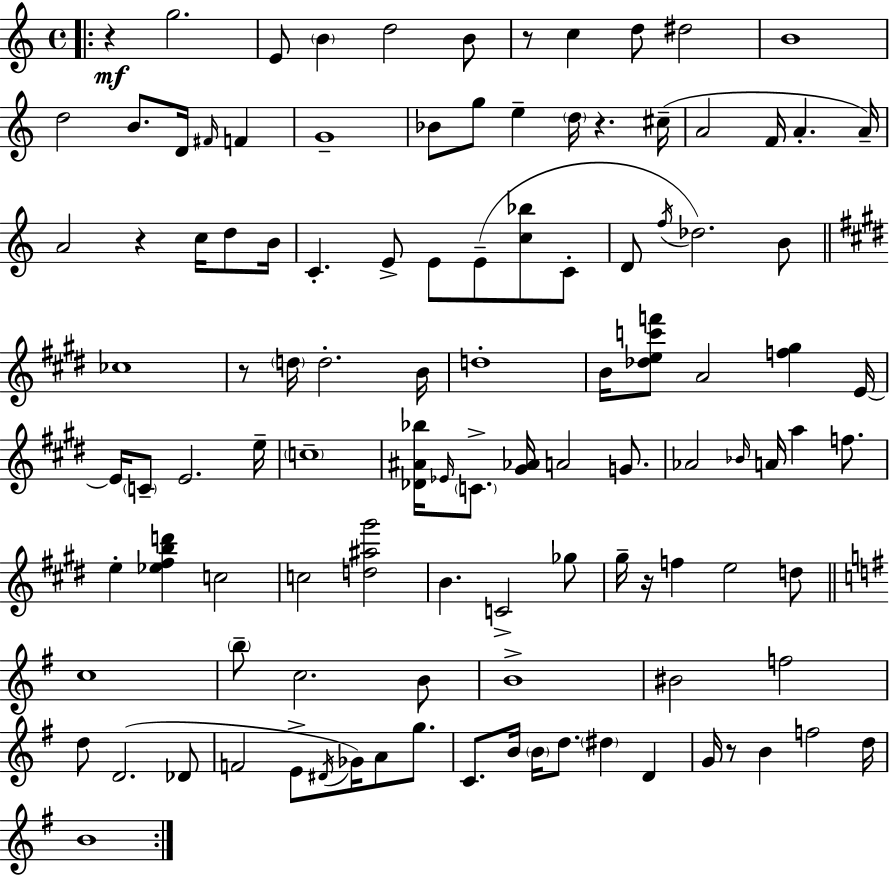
R/q G5/h. E4/e B4/q D5/h B4/e R/e C5/q D5/e D#5/h B4/w D5/h B4/e. D4/s {F#4/s} F4/q G4/w Bb4/e G5/e E5/q D5/s R/q. C#5/s A4/h F4/s A4/q. A4/s A4/h R/q C5/s D5/e B4/s C4/q. E4/e E4/e E4/e [C5,Bb5]/e C4/e D4/e {F5/s} Db5/h. B4/e Cb5/w R/e D5/s D5/h. B4/s D5/w B4/s [Db5,E5,C6,F6]/e A4/h [F5,G#5]/q E4/s E4/s C4/e E4/h. E5/s C5/w [Db4,A#4,Bb5]/s {Eb4/s} C4/e. [G#4,Ab4]/s A4/h G4/e. Ab4/h {Bb4/s} A4/s A5/q F5/e. E5/q [Eb5,F#5,B5,D6]/q C5/h C5/h [D5,A#5,G#6]/h B4/q. C4/h Gb5/e G#5/s R/s F5/q E5/h D5/e C5/w B5/e C5/h. B4/e B4/w B#4/h F5/h D5/e D4/h. Db4/e F4/h E4/e {D#4/s} Gb4/s A4/e G5/e. C4/e. B4/s B4/s D5/e. D#5/q D4/q G4/s R/e B4/q F5/h D5/s B4/w